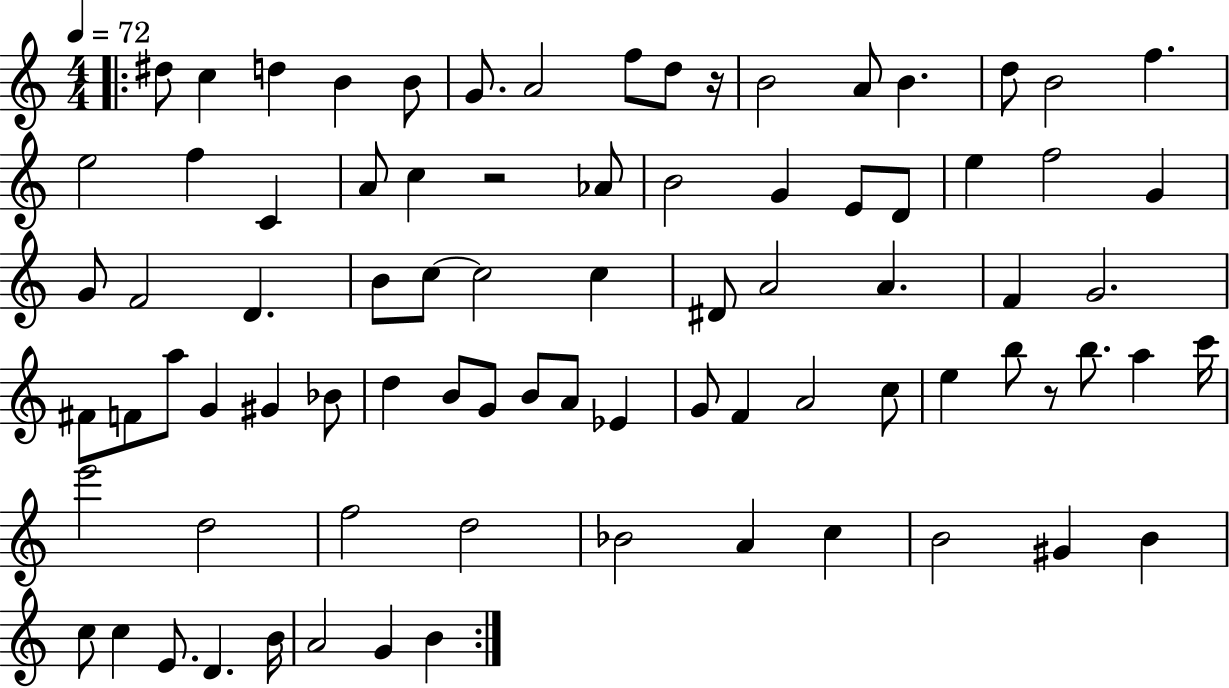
X:1
T:
M:4/4
L:1/8
Q:1/4=72
K:C
|: ^d c2 =d2 B2 B | G3/2 A4 f d z/2 | B4 A B3 | d B4 f3 |
e4 f2 C2 | A c2 z4 _A | B4 G2 E D | e2 f4 G2 |
G F4 D3 | B c- c4 c2 | ^D A4 A3 | F2 G6 |
^F =F a G2 ^G2 _B | d2 B G B A _E2 | G F2 A4 c | e2 b z b3/2 a2 c'/2 |
e'4 d4 | f4 d4 | _B4 A2 c2 | B4 ^G2 B2 |
c c2 E3/2 D3 B/2 | A4 G2 B2 :|